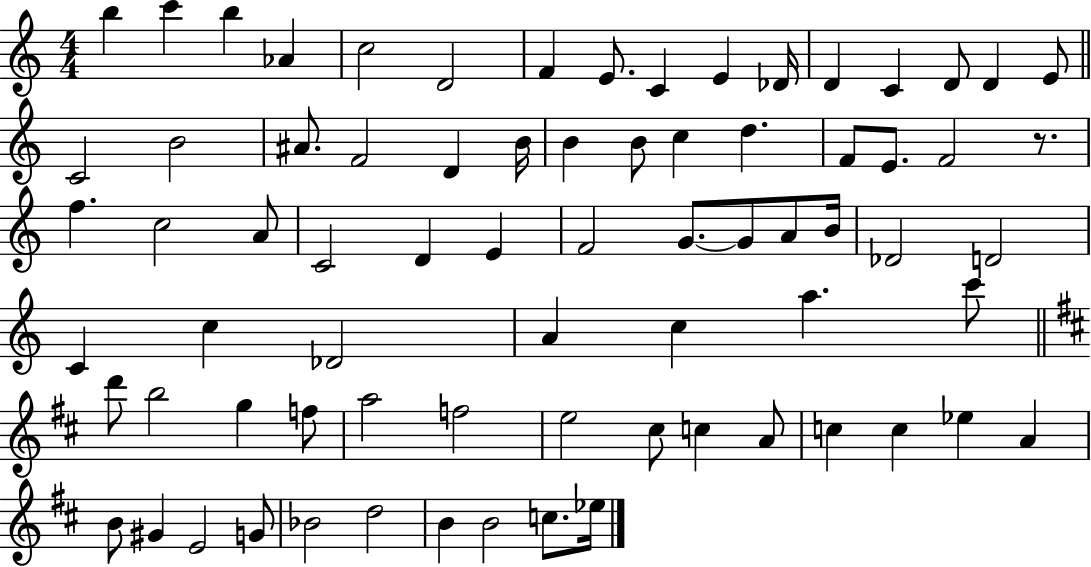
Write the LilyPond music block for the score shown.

{
  \clef treble
  \numericTimeSignature
  \time 4/4
  \key c \major
  b''4 c'''4 b''4 aes'4 | c''2 d'2 | f'4 e'8. c'4 e'4 des'16 | d'4 c'4 d'8 d'4 e'8 | \break \bar "||" \break \key a \minor c'2 b'2 | ais'8. f'2 d'4 b'16 | b'4 b'8 c''4 d''4. | f'8 e'8. f'2 r8. | \break f''4. c''2 a'8 | c'2 d'4 e'4 | f'2 g'8.~ g'8 a'8 b'16 | des'2 d'2 | \break c'4 c''4 des'2 | a'4 c''4 a''4. c'''8 | \bar "||" \break \key d \major d'''8 b''2 g''4 f''8 | a''2 f''2 | e''2 cis''8 c''4 a'8 | c''4 c''4 ees''4 a'4 | \break b'8 gis'4 e'2 g'8 | bes'2 d''2 | b'4 b'2 c''8. ees''16 | \bar "|."
}